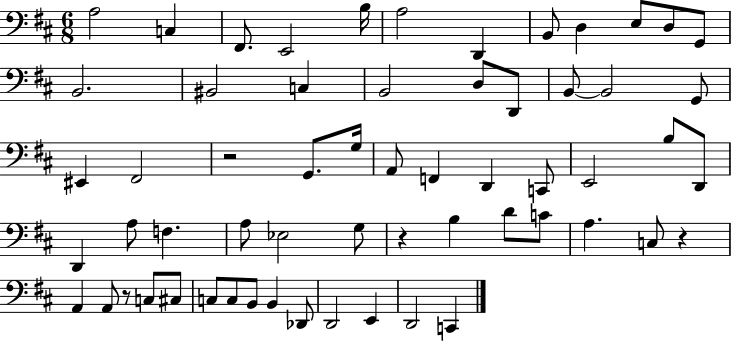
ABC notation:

X:1
T:
M:6/8
L:1/8
K:D clef=bass
A,4 =C,2 | F,,3/2 E,,4 B,/2 | A,4 D,,2 | B,, D,2 E, D, G,, |
B,,6 | ^B,,4 =C,2 | B,,4 D, D,, | B,,- B,,4 G,, |
^E,,2 F,,4 | z4 G,,3/2 G,/2 | A,, =F,,2 D,,2 =C,, | E,,4 B, D,, |
D,,2 A, =F,3 | A, _E,4 G, | z2 B,2 D =C | A,3 =C, z2 |
A,,2 A,, z =C, ^C, | =C, =C, B,, B,,2 _D,, | D,,4 E,,2 | D,,4 =C,,2 |]